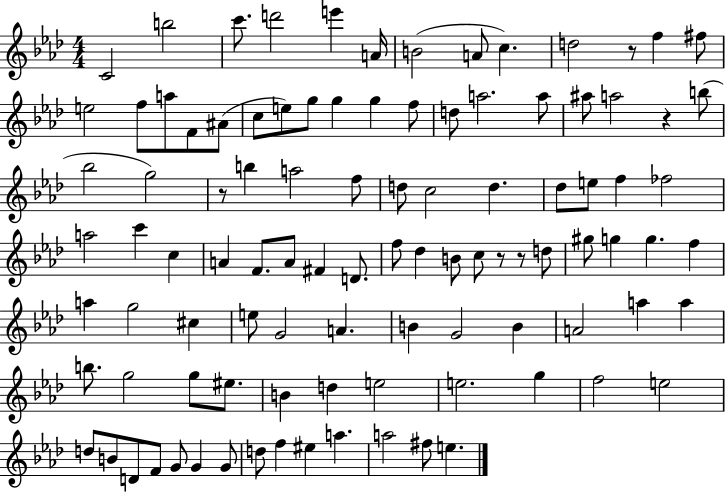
X:1
T:
M:4/4
L:1/8
K:Ab
C4 =b4 | c'3/2 =d'4 =e'2 =A/2 | (=B4 =A c3) | =d4 z f2 ^f |
=e4 f =a F (^A | c =e) g g2 g2 f | =d =a6 =a | ^a =a4 z2 (=b |
b4 g4) | z =b2 =a4 f | =d c4 =d3 | d =e f2 _f4 |
=a4 c'2 c2 | =A2 F3/2 =A ^F2 =D3/2 | f d2 =B c z z =d | ^g =g2 =g3 f2 |
=a2 g4 ^c2 | =e G4 =A3 | =B2 G4 =B2 | =A4 =a2 =a2 |
=b3/2 g4 g ^e3/2 | =B2 =d2 =e4 | =e6 g2 | f4 =e4 |
=d =B =D F G G2 G | =d f2 ^e2 =a3 | =a4 ^f =e3 |]